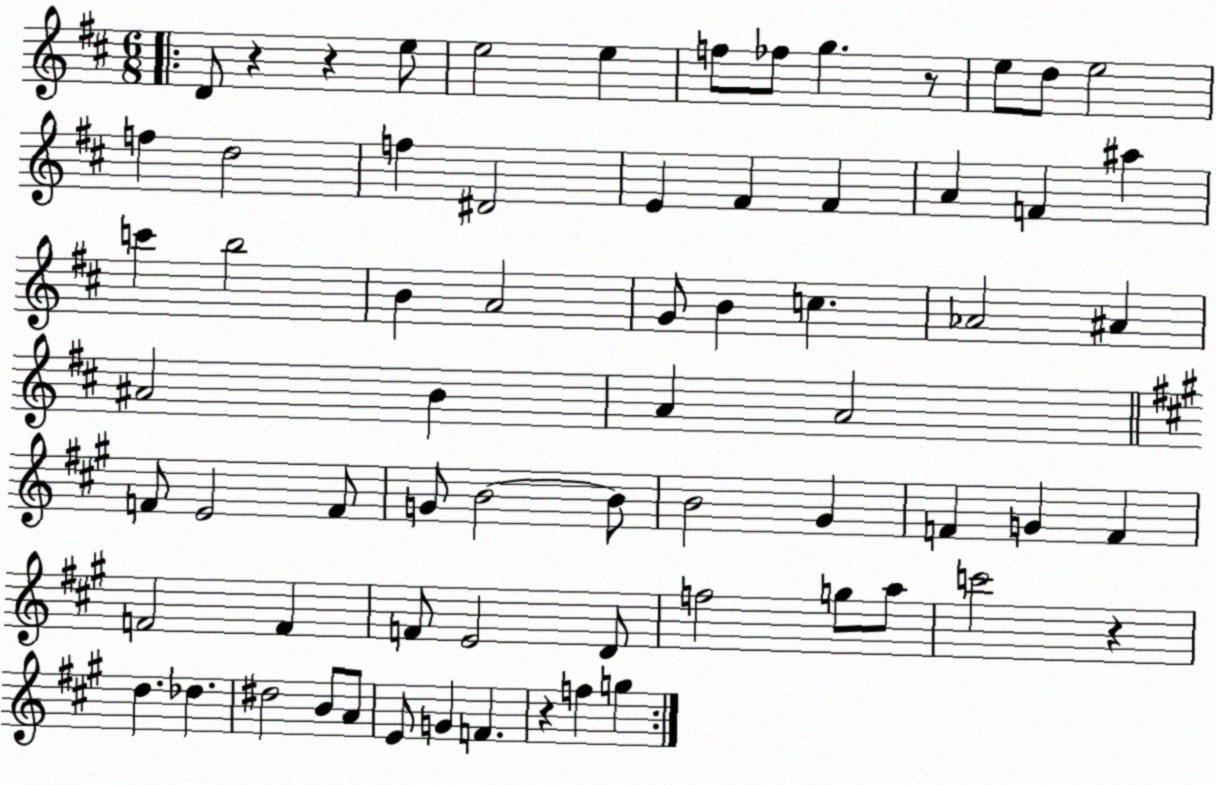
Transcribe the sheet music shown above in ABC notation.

X:1
T:
M:6/8
L:1/8
K:D
|: D z2 z2 e | e4 e2 | =f _f g3 z | e d e4 |
=f2 d4 | =f2 ^D4 | E2 F2 F2 | A2 =F2 ^a2 |
=c'2 b4 | B2 A4 | G B2 =c3 | _A4 ^A2 |
^A4 B2 | A2 A4 ||
K:A
=F E4 =F | =G B4- B | B4 G2 | =F2 =G2 =F2 |
=F4 =F2 | =F E4 D | =f4 =g a | =c'4 z2 |
d3 _d3 | ^d4 B A | E =G2 =F3 | z2 =f2 =g2 :|